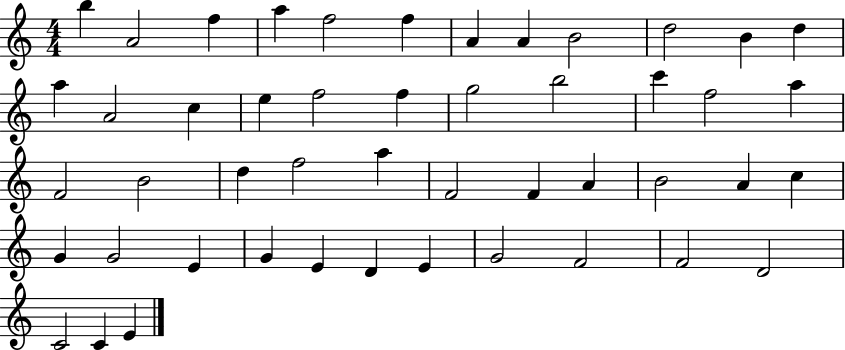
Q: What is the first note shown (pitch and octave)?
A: B5